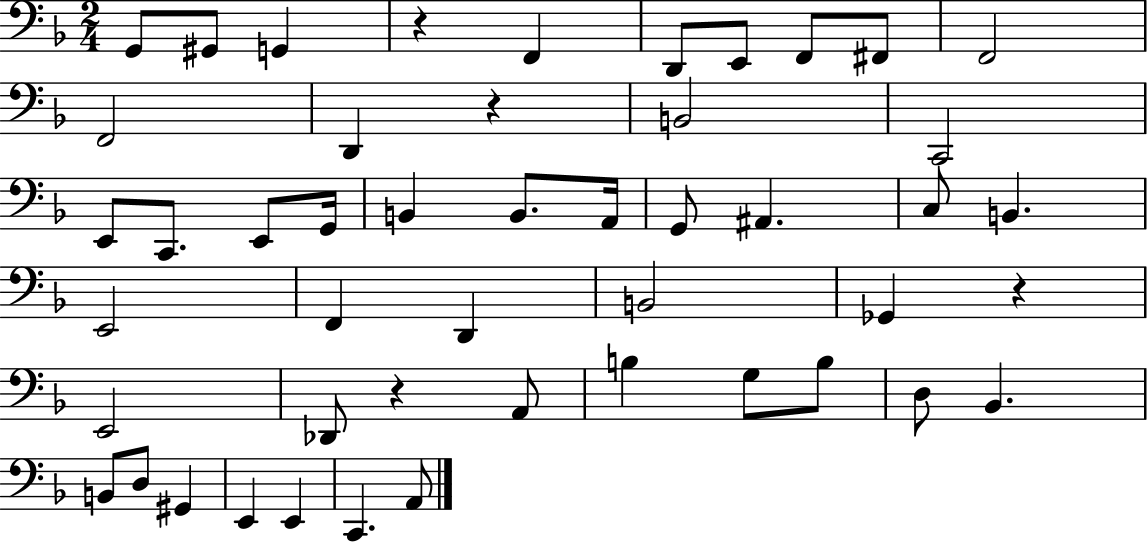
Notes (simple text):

G2/e G#2/e G2/q R/q F2/q D2/e E2/e F2/e F#2/e F2/h F2/h D2/q R/q B2/h C2/h E2/e C2/e. E2/e G2/s B2/q B2/e. A2/s G2/e A#2/q. C3/e B2/q. E2/h F2/q D2/q B2/h Gb2/q R/q E2/h Db2/e R/q A2/e B3/q G3/e B3/e D3/e Bb2/q. B2/e D3/e G#2/q E2/q E2/q C2/q. A2/e